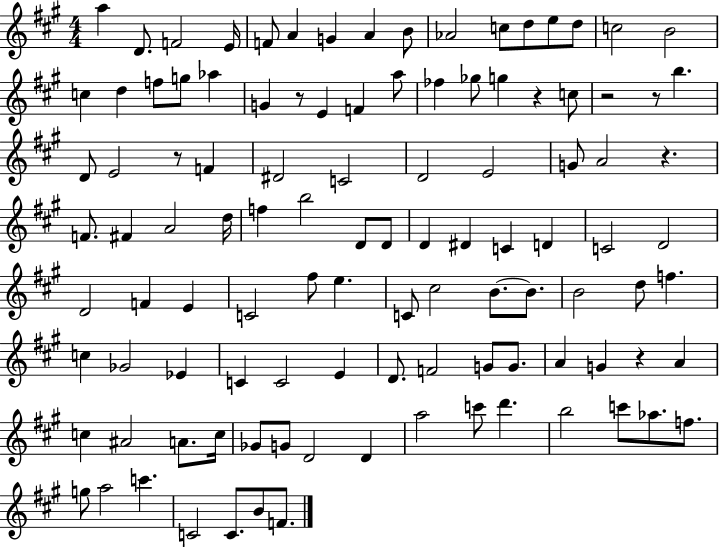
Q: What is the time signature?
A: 4/4